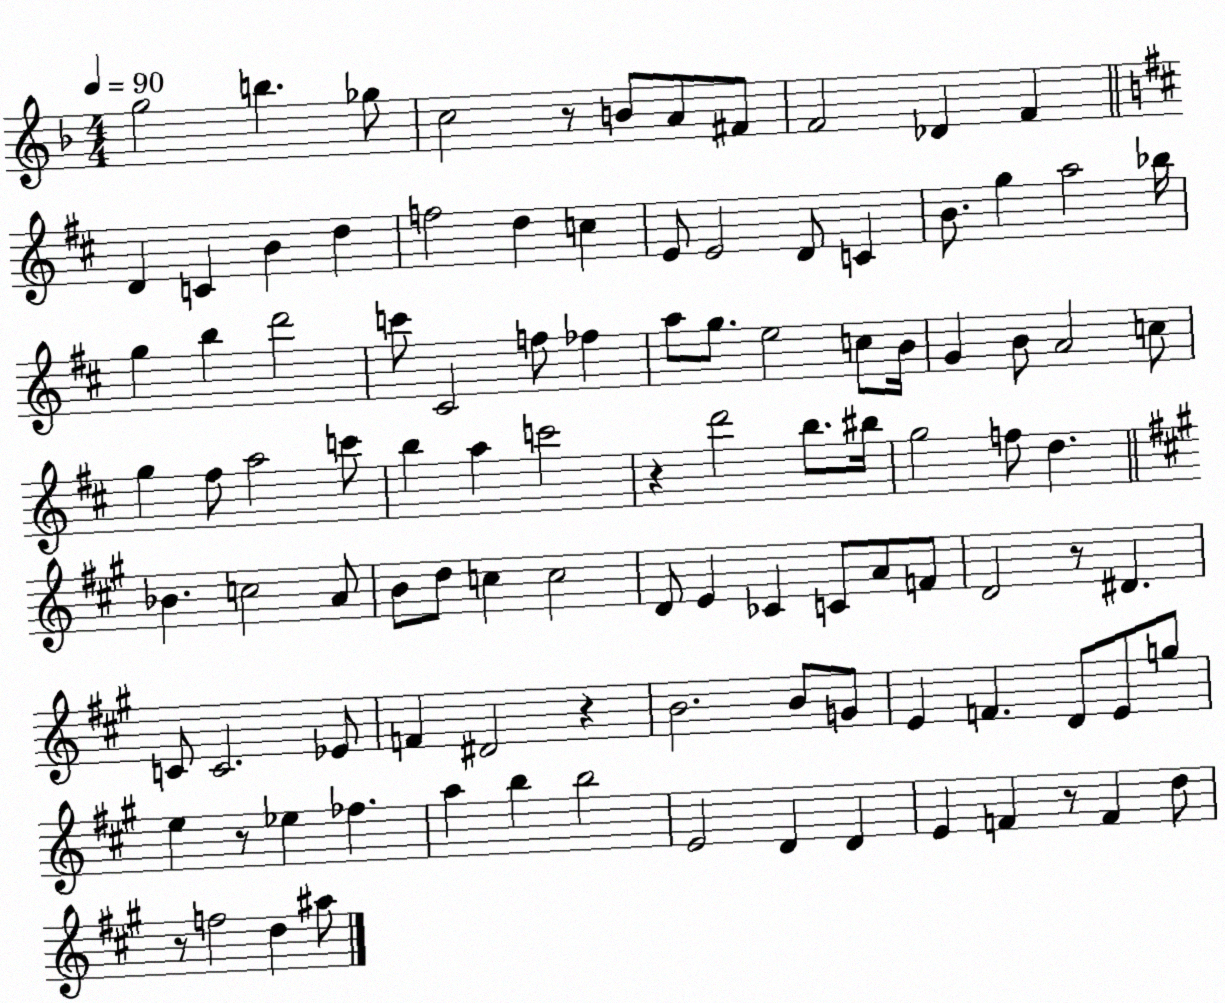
X:1
T:
M:4/4
L:1/8
Q:1/4=90
K:F
g4 =b3 _g | c4 z =B A ^F | F4 _D2 F2 ||
K:Bm
D2 =C2 B2 d2 | =f4 d2 =c2 | E E4 D =C2 | B3/2 g2 a4 _b/2 |
g2 b2 d'4 | =c' ^C4 =f _f2 | a g3/2 e4 =c B/2 | G2 B A4 =c |
g2 f a4 =c' | b2 a2 =c'4 | z2 d'4 b3/2 ^b/2 | g4 =f d3 ||
K:A
_B3 =c4 A | B d =c2 =c4 | D E2 _C2 =C A =F | D4 z ^D3 |
=C =C6 _E | =F2 ^D4 z2 | B6 B =G | E2 =F3 D E =g |
e2 z _e2 _f3 | a2 b2 b4 | E4 D2 D2 | E2 =F2 z =F2 d |
z =f4 d2 ^a |]